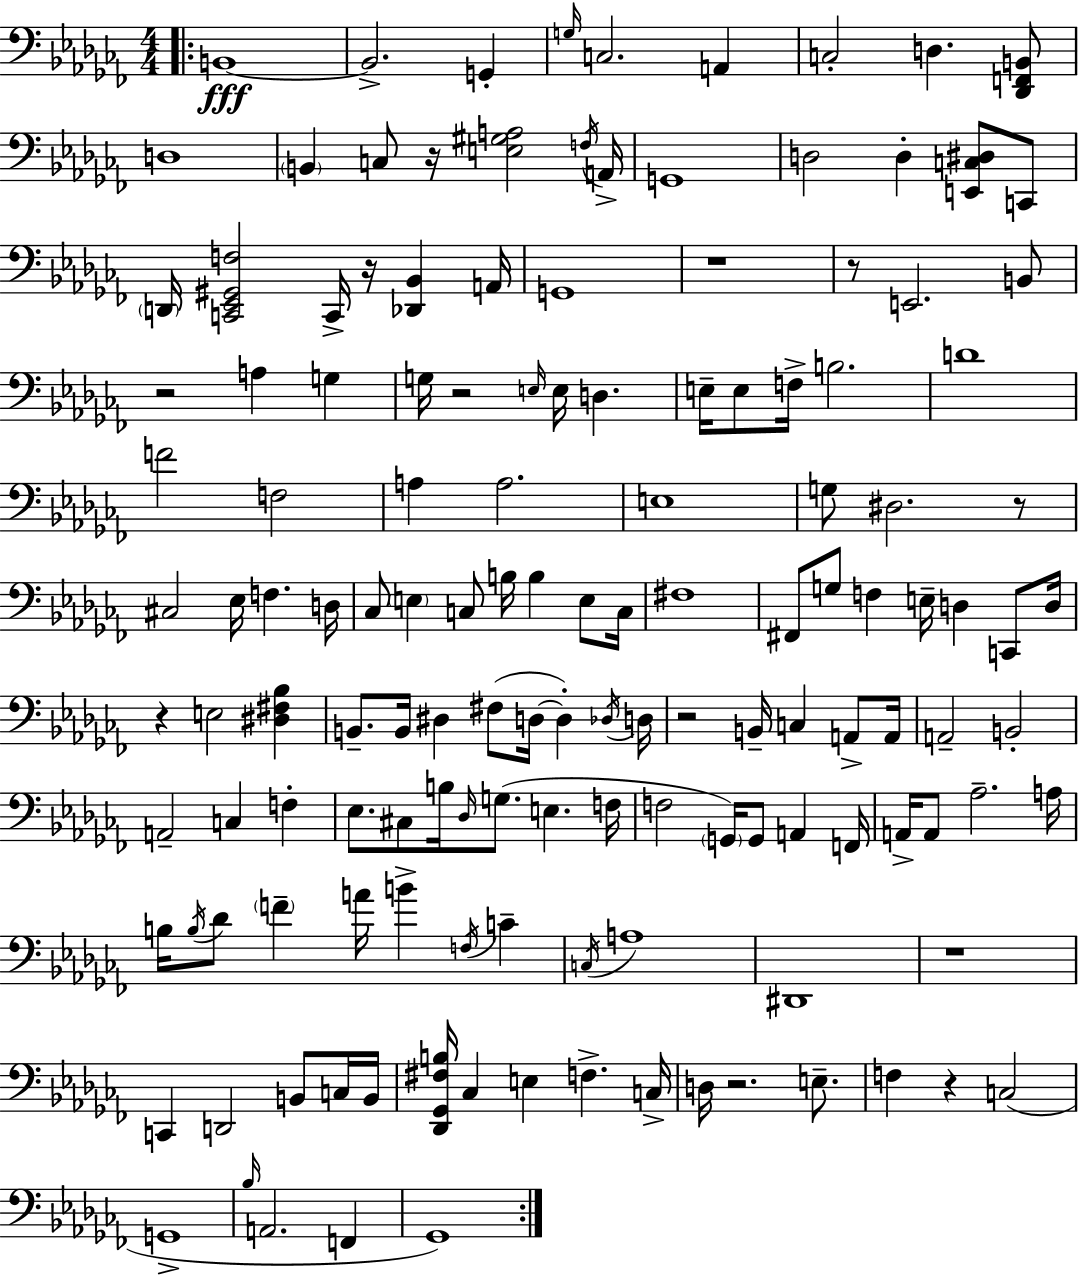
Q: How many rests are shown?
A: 12